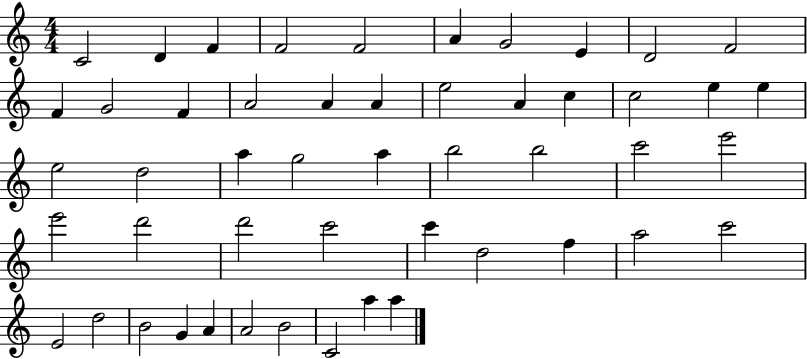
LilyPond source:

{
  \clef treble
  \numericTimeSignature
  \time 4/4
  \key c \major
  c'2 d'4 f'4 | f'2 f'2 | a'4 g'2 e'4 | d'2 f'2 | \break f'4 g'2 f'4 | a'2 a'4 a'4 | e''2 a'4 c''4 | c''2 e''4 e''4 | \break e''2 d''2 | a''4 g''2 a''4 | b''2 b''2 | c'''2 e'''2 | \break e'''2 d'''2 | d'''2 c'''2 | c'''4 d''2 f''4 | a''2 c'''2 | \break e'2 d''2 | b'2 g'4 a'4 | a'2 b'2 | c'2 a''4 a''4 | \break \bar "|."
}